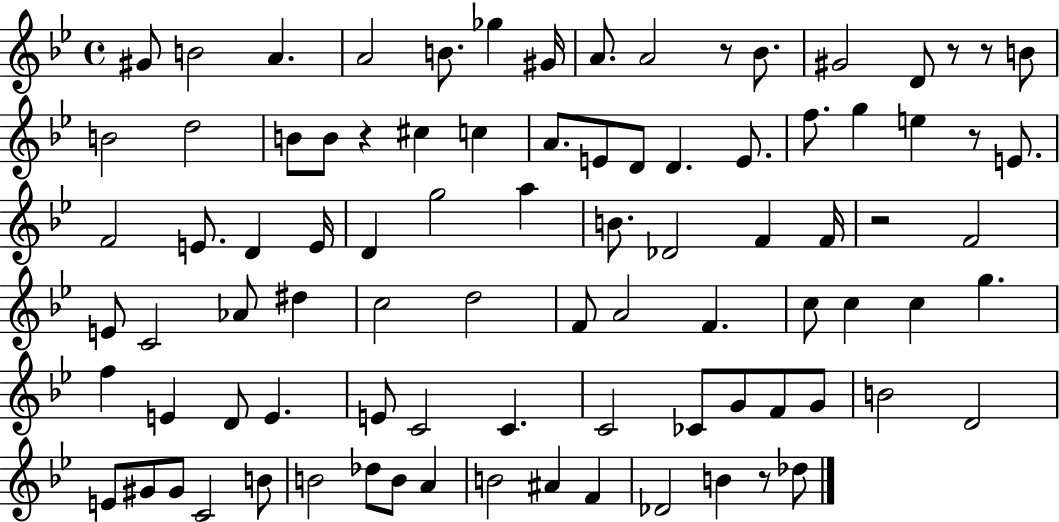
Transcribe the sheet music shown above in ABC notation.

X:1
T:
M:C
L:1/8
K:Bb
^G =B4 A3 | A4 =B3/2 _g2 ^G/2 | A3/2 A4 z B3/2 | ^G4 D z z =B |
=B4 d4 | =B =B z2 ^c2 =c2 | A3/2 =E D D3 =E3/2 | f3/2 g2 =e2 z =E3/2 |
F4 =E3/2 D2 =E/2 | D2 g4 a2 | =B3/2 _D4 F2 F/2 | z4 F4 |
=E C4 _A ^d2 | c4 d4 | F A4 F3 | c c2 c2 g3 |
f2 =E2 D =E3 | =E C4 C3 | C4 _C G F G | =B4 D4 |
=E ^G ^G C4 =B | =B4 _d =B A2 | =B4 ^A2 F2 | _D4 =B2 z _d |]